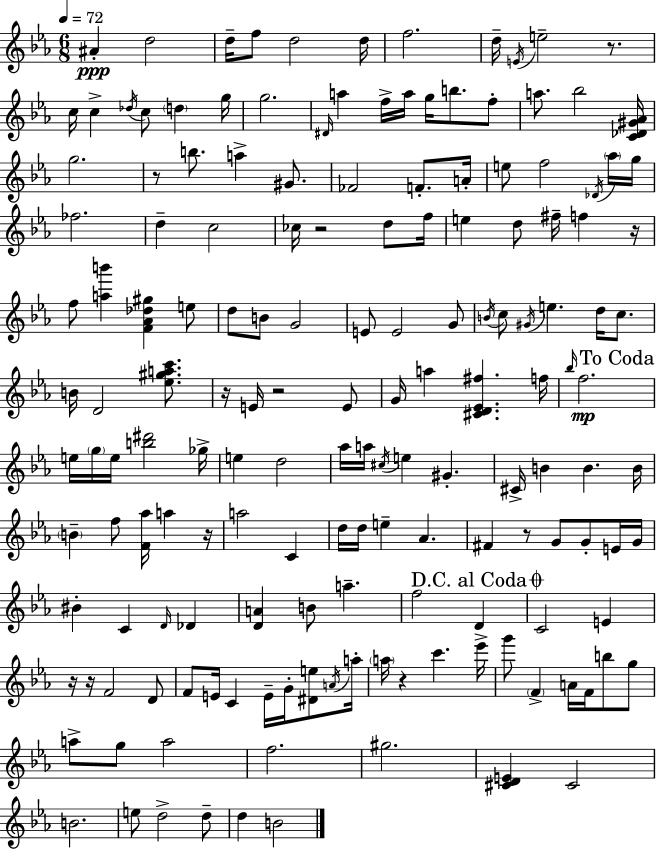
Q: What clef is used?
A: treble